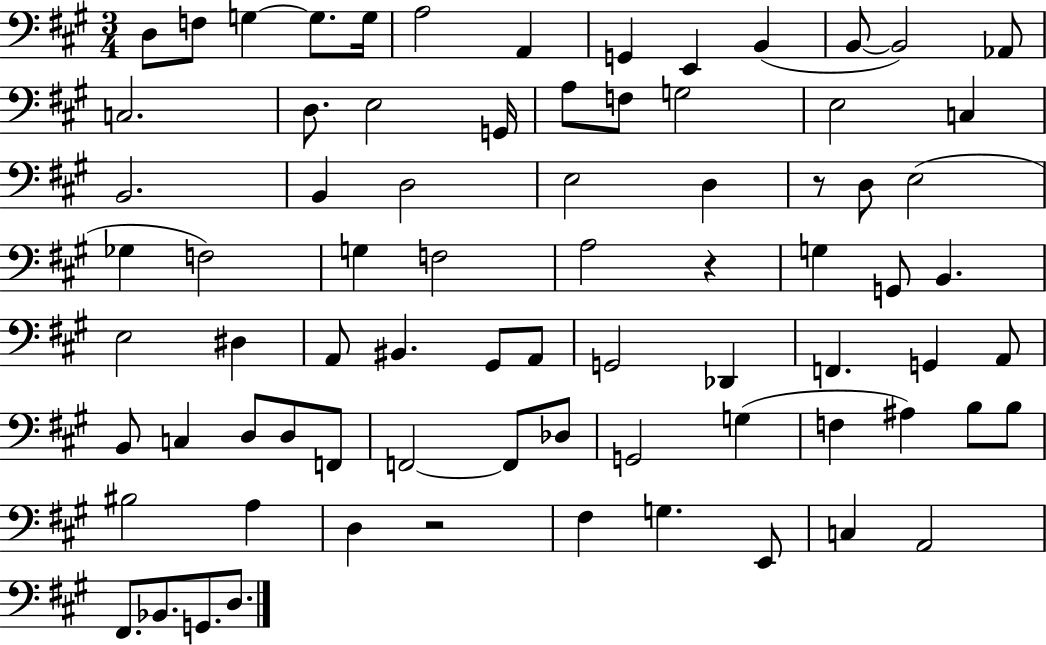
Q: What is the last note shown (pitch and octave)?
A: D3